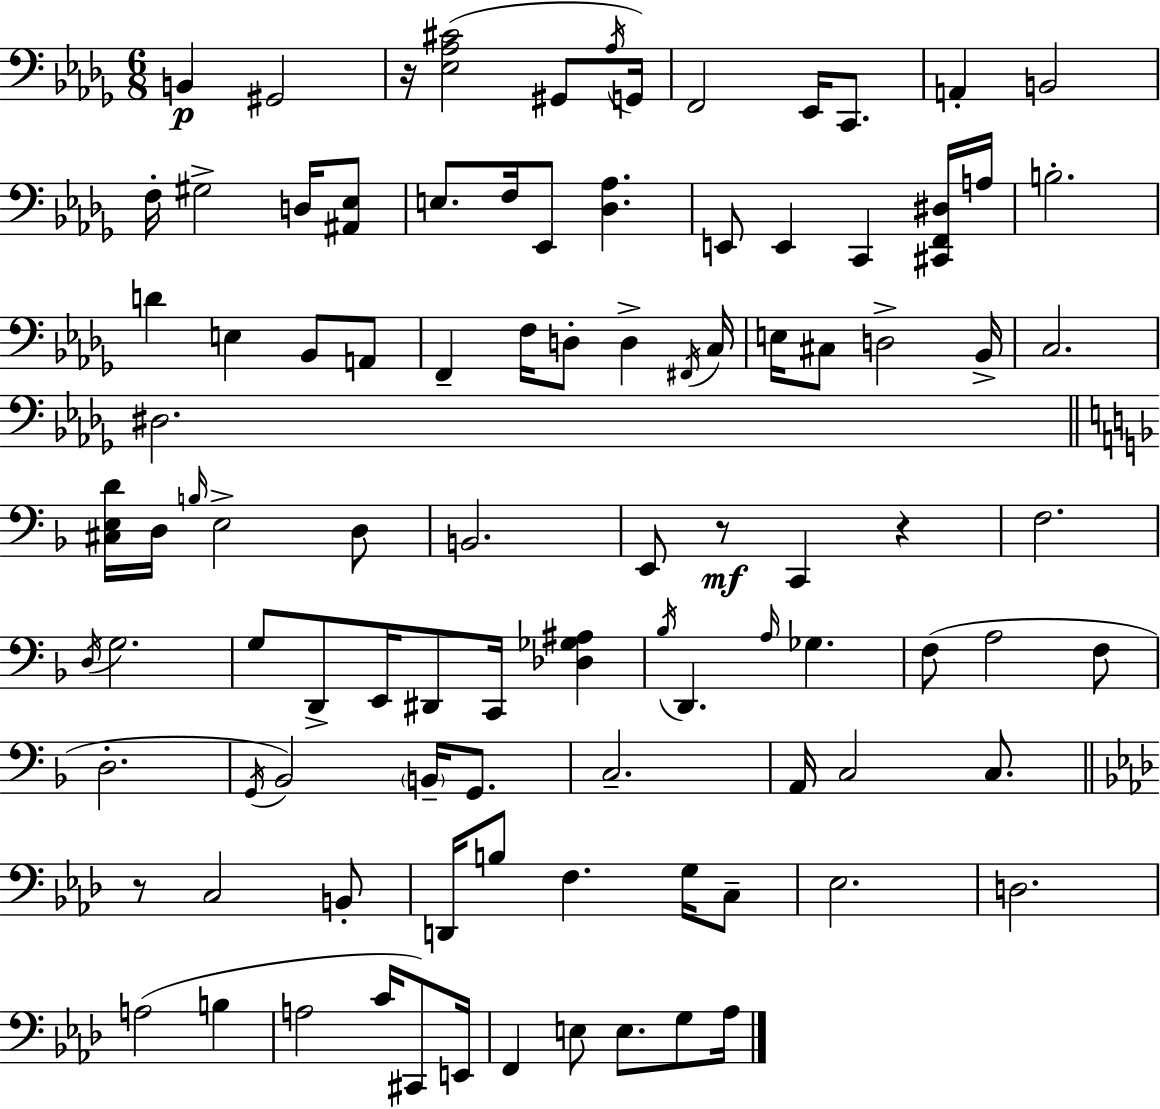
X:1
T:
M:6/8
L:1/8
K:Bbm clef=bass
!p!=B,,2 ^G,,4 | z/2 ([E,A,^C]4 ^G,, {/A,/2} =G,,/2) | F,,4 E,,/2 C,,3/2 | .=A,,2 =B,,4 |
.F,/2 !accent!^G,4 =D,/2 [^A,,E,] | =E,3/2 F,/2 _E,, [D,A,]3 | =E,, =E,,2 C,,2 [^C,,F,,^D,]/2 =A,/2 | .=B,6 |
=D2 =E,2 B,, =A,, | !tenuto!F,,2 F,/2 .=D, !accent!=D,2 {/^F,,/2} C,/2 | =E,/2 ^C, !accent!=D,4 !accent!B,,/2 | C,6 |
^D,6 ||
K:F clef=bass
[^C,E,D]/2 D,/2 {=B,/2} !accent!E,4 D, | =B,,6 | E,, !mf!z C,,2 z2 | F,6 |
{/D,/2} G,6 | G, !accent!D,, E,,/2 ^D,, C,,/2 [_D,_G,^A,]2 | {/B,/2} D,,3 {A,/2} _G,3 | (F, A,4 F, |
.D,6 | {/G,,/2} B,,4) !tenuto!=B,,/2 G,,3/2 | !tenuto!C,6 | A,,/2 C,4 C,3/2 ||
K:Ab clef=bass
z C,4 .=B,, | =D,,/2 =B, F,3 G,/2 !tenuto!C, | E,6 | =D,6 |
(=A,4 =B,2 | =A,4 C/2 ^C,,) =E,,/2 | F,,2 =E, =E,3/2 G, A,/2 |]